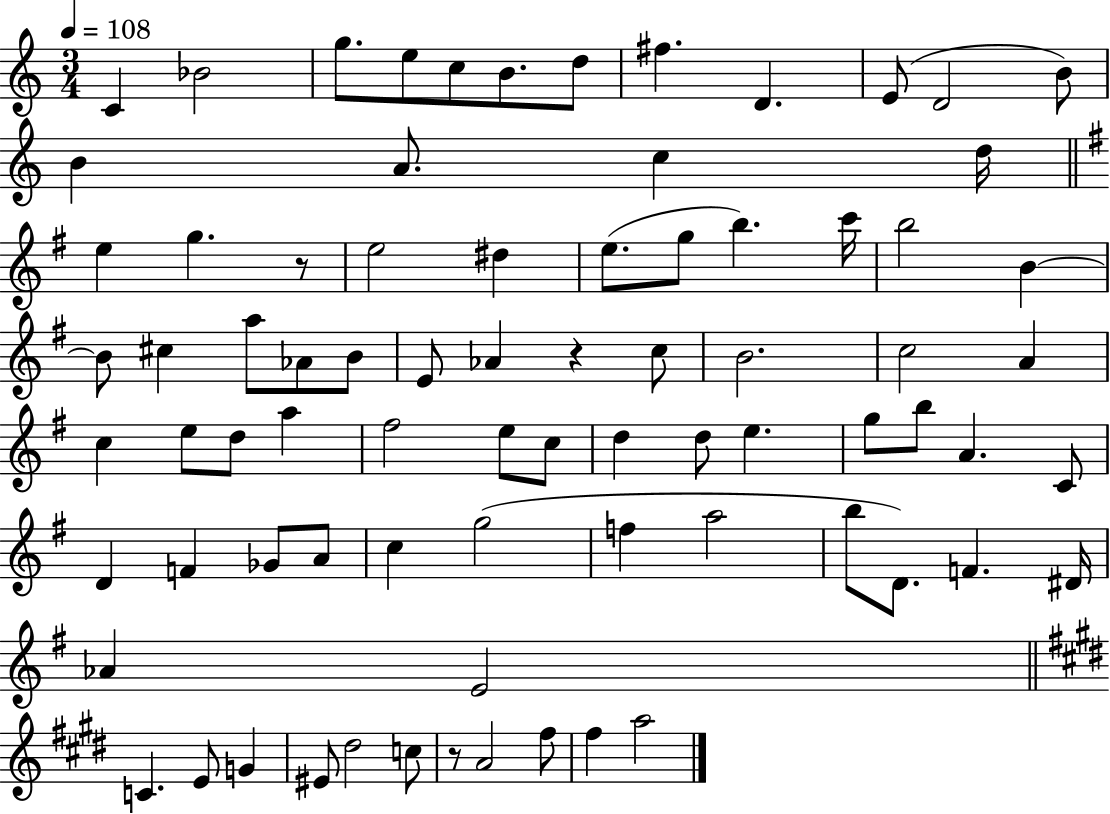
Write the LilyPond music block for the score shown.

{
  \clef treble
  \numericTimeSignature
  \time 3/4
  \key c \major
  \tempo 4 = 108
  c'4 bes'2 | g''8. e''8 c''8 b'8. d''8 | fis''4. d'4. | e'8( d'2 b'8) | \break b'4 a'8. c''4 d''16 | \bar "||" \break \key e \minor e''4 g''4. r8 | e''2 dis''4 | e''8.( g''8 b''4.) c'''16 | b''2 b'4~ | \break b'8 cis''4 a''8 aes'8 b'8 | e'8 aes'4 r4 c''8 | b'2. | c''2 a'4 | \break c''4 e''8 d''8 a''4 | fis''2 e''8 c''8 | d''4 d''8 e''4. | g''8 b''8 a'4. c'8 | \break d'4 f'4 ges'8 a'8 | c''4 g''2( | f''4 a''2 | b''8 d'8.) f'4. dis'16 | \break aes'4 e'2 | \bar "||" \break \key e \major c'4. e'8 g'4 | eis'8 dis''2 c''8 | r8 a'2 fis''8 | fis''4 a''2 | \break \bar "|."
}